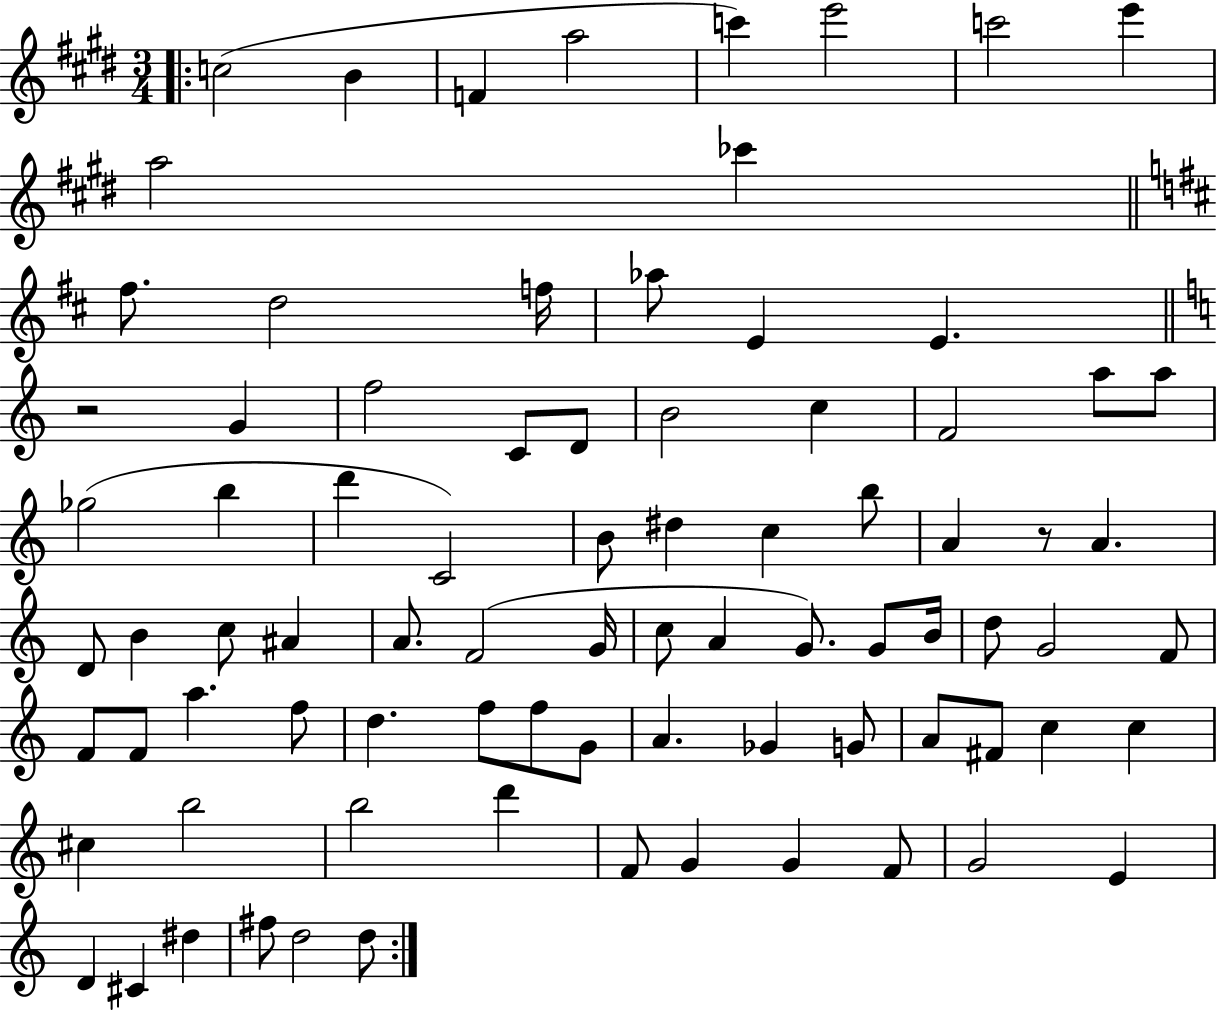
{
  \clef treble
  \numericTimeSignature
  \time 3/4
  \key e \major
  \repeat volta 2 { \bar ".|:" c''2( b'4 | f'4 a''2 | c'''4) e'''2 | c'''2 e'''4 | \break a''2 ces'''4 | \bar "||" \break \key d \major fis''8. d''2 f''16 | aes''8 e'4 e'4. | \bar "||" \break \key c \major r2 g'4 | f''2 c'8 d'8 | b'2 c''4 | f'2 a''8 a''8 | \break ges''2( b''4 | d'''4 c'2) | b'8 dis''4 c''4 b''8 | a'4 r8 a'4. | \break d'8 b'4 c''8 ais'4 | a'8. f'2( g'16 | c''8 a'4 g'8.) g'8 b'16 | d''8 g'2 f'8 | \break f'8 f'8 a''4. f''8 | d''4. f''8 f''8 g'8 | a'4. ges'4 g'8 | a'8 fis'8 c''4 c''4 | \break cis''4 b''2 | b''2 d'''4 | f'8 g'4 g'4 f'8 | g'2 e'4 | \break d'4 cis'4 dis''4 | fis''8 d''2 d''8 | }
}